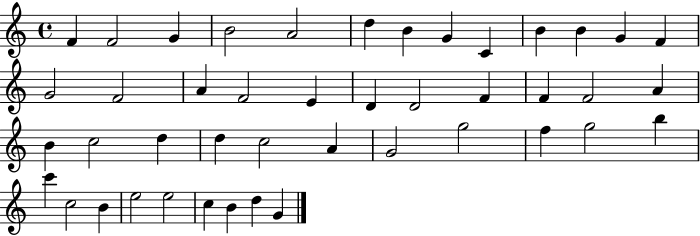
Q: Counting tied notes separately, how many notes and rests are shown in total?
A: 44